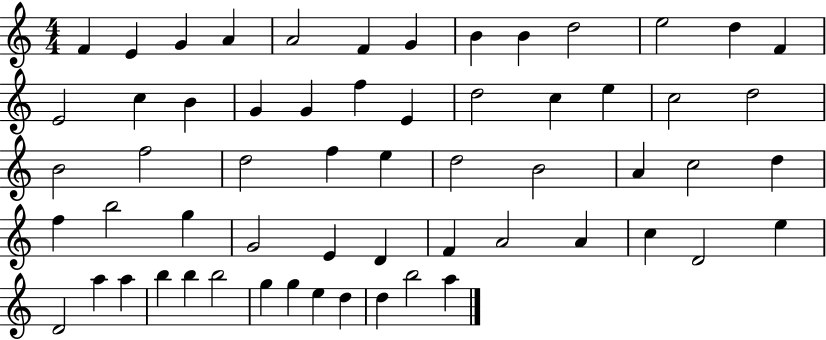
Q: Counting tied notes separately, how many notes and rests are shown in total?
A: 60